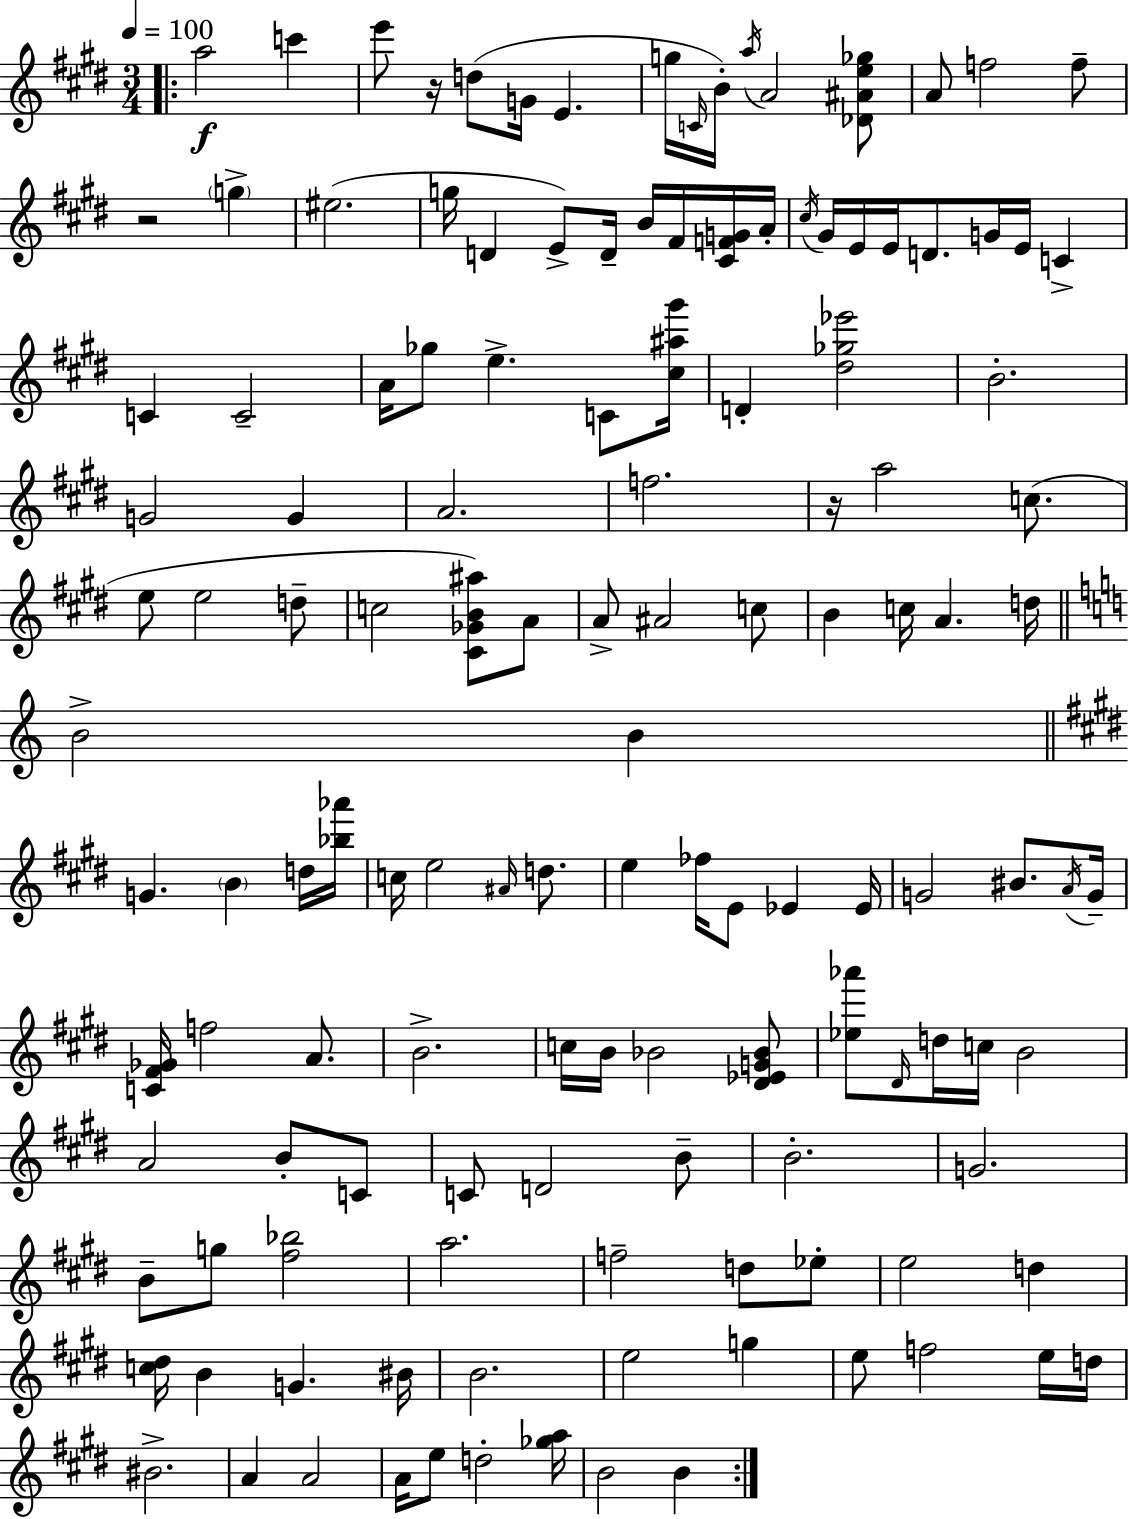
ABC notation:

X:1
T:
M:3/4
L:1/8
Q:1/4=100
K:E
|: !f!a4 =c'2 | e' z/2 (=d =G/2 E3 | =g/2 {=C/2} .B/2) {/a/2} A4 [_D^Ae_g] | A =f4 !tenuto!=f |
z4 !accent!=g2 | (^e6 | =g/2 =D2 !accent!E) !tenuto!=D/2 B/2 F/2 [C=F=G]/2 .A/2 | {/c/2} G/2 E/2 E/2 =D3/2 =G/2 E/2 !accent!=C2 |
=C2 !tenuto!=C4 | A/2 _g !accent!e3 =C [^c^a^g']/2 | .=D2 [^d_g_e']4 | .B6 |
=G4 =G2 | A6 | =f6 | z/2 a4 (=c3/2 |
e e4 !tenuto!=d | =c4 [^C_GB^a]) =A | !accent!A ^A4 =c | B2 =c/2 A3 =d/2 ||
K:Am
!accent!B4 B2 ||
K:E
=G3 B2 =d/2 [_b_a']/2 | =c/2 e4 {^A/2} =d3/2 | e2 _f/2 E _E2 _E/2 | =G4 ^B3/2 {/A/2} !tenuto!=G/2 |
[=CF_G]/2 =f4 A3/2 | !accent!B6 | =c/2 B/2 _B4 [D_E=G_B] | [_e_a'] {D/2} =d/2 =c/2 B4 |
A4 .B =C | =C =D4 !tenuto!B | .B6 | =G6 |
!tenuto!B =g [f_b]4 | a6 | !tenuto!=f4 =d ._e | e4 =d2 |
[=cd]/2 B2 =G3 ^B/2 | B6 | e4 =g2 | e =f4 e/2 =d/2 |
!accent!^B6 | A2 A4 | A/2 e .=d4 [_ga]/2 | B4 B2 :|